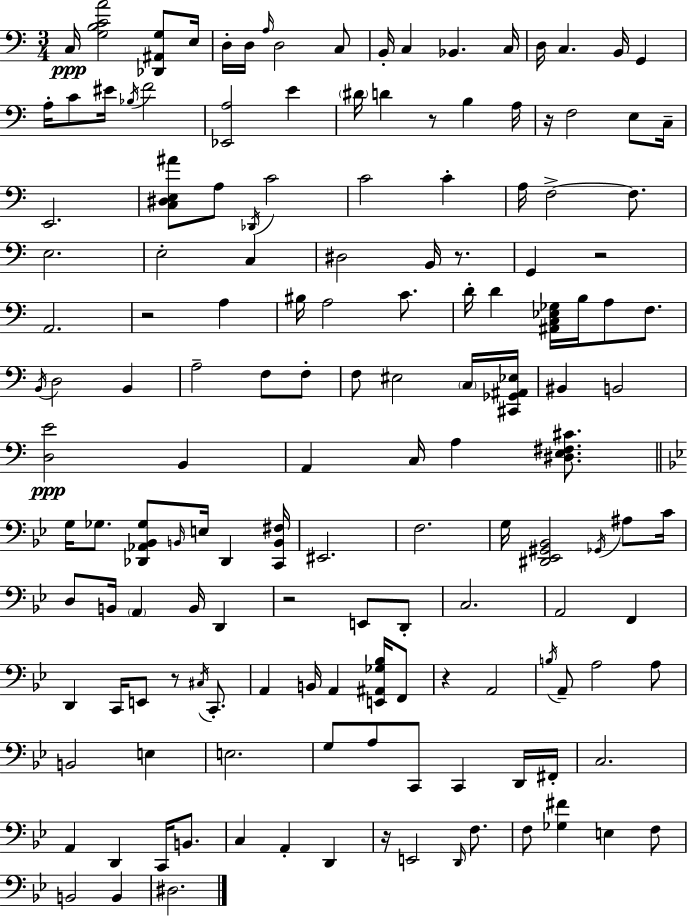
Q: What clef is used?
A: bass